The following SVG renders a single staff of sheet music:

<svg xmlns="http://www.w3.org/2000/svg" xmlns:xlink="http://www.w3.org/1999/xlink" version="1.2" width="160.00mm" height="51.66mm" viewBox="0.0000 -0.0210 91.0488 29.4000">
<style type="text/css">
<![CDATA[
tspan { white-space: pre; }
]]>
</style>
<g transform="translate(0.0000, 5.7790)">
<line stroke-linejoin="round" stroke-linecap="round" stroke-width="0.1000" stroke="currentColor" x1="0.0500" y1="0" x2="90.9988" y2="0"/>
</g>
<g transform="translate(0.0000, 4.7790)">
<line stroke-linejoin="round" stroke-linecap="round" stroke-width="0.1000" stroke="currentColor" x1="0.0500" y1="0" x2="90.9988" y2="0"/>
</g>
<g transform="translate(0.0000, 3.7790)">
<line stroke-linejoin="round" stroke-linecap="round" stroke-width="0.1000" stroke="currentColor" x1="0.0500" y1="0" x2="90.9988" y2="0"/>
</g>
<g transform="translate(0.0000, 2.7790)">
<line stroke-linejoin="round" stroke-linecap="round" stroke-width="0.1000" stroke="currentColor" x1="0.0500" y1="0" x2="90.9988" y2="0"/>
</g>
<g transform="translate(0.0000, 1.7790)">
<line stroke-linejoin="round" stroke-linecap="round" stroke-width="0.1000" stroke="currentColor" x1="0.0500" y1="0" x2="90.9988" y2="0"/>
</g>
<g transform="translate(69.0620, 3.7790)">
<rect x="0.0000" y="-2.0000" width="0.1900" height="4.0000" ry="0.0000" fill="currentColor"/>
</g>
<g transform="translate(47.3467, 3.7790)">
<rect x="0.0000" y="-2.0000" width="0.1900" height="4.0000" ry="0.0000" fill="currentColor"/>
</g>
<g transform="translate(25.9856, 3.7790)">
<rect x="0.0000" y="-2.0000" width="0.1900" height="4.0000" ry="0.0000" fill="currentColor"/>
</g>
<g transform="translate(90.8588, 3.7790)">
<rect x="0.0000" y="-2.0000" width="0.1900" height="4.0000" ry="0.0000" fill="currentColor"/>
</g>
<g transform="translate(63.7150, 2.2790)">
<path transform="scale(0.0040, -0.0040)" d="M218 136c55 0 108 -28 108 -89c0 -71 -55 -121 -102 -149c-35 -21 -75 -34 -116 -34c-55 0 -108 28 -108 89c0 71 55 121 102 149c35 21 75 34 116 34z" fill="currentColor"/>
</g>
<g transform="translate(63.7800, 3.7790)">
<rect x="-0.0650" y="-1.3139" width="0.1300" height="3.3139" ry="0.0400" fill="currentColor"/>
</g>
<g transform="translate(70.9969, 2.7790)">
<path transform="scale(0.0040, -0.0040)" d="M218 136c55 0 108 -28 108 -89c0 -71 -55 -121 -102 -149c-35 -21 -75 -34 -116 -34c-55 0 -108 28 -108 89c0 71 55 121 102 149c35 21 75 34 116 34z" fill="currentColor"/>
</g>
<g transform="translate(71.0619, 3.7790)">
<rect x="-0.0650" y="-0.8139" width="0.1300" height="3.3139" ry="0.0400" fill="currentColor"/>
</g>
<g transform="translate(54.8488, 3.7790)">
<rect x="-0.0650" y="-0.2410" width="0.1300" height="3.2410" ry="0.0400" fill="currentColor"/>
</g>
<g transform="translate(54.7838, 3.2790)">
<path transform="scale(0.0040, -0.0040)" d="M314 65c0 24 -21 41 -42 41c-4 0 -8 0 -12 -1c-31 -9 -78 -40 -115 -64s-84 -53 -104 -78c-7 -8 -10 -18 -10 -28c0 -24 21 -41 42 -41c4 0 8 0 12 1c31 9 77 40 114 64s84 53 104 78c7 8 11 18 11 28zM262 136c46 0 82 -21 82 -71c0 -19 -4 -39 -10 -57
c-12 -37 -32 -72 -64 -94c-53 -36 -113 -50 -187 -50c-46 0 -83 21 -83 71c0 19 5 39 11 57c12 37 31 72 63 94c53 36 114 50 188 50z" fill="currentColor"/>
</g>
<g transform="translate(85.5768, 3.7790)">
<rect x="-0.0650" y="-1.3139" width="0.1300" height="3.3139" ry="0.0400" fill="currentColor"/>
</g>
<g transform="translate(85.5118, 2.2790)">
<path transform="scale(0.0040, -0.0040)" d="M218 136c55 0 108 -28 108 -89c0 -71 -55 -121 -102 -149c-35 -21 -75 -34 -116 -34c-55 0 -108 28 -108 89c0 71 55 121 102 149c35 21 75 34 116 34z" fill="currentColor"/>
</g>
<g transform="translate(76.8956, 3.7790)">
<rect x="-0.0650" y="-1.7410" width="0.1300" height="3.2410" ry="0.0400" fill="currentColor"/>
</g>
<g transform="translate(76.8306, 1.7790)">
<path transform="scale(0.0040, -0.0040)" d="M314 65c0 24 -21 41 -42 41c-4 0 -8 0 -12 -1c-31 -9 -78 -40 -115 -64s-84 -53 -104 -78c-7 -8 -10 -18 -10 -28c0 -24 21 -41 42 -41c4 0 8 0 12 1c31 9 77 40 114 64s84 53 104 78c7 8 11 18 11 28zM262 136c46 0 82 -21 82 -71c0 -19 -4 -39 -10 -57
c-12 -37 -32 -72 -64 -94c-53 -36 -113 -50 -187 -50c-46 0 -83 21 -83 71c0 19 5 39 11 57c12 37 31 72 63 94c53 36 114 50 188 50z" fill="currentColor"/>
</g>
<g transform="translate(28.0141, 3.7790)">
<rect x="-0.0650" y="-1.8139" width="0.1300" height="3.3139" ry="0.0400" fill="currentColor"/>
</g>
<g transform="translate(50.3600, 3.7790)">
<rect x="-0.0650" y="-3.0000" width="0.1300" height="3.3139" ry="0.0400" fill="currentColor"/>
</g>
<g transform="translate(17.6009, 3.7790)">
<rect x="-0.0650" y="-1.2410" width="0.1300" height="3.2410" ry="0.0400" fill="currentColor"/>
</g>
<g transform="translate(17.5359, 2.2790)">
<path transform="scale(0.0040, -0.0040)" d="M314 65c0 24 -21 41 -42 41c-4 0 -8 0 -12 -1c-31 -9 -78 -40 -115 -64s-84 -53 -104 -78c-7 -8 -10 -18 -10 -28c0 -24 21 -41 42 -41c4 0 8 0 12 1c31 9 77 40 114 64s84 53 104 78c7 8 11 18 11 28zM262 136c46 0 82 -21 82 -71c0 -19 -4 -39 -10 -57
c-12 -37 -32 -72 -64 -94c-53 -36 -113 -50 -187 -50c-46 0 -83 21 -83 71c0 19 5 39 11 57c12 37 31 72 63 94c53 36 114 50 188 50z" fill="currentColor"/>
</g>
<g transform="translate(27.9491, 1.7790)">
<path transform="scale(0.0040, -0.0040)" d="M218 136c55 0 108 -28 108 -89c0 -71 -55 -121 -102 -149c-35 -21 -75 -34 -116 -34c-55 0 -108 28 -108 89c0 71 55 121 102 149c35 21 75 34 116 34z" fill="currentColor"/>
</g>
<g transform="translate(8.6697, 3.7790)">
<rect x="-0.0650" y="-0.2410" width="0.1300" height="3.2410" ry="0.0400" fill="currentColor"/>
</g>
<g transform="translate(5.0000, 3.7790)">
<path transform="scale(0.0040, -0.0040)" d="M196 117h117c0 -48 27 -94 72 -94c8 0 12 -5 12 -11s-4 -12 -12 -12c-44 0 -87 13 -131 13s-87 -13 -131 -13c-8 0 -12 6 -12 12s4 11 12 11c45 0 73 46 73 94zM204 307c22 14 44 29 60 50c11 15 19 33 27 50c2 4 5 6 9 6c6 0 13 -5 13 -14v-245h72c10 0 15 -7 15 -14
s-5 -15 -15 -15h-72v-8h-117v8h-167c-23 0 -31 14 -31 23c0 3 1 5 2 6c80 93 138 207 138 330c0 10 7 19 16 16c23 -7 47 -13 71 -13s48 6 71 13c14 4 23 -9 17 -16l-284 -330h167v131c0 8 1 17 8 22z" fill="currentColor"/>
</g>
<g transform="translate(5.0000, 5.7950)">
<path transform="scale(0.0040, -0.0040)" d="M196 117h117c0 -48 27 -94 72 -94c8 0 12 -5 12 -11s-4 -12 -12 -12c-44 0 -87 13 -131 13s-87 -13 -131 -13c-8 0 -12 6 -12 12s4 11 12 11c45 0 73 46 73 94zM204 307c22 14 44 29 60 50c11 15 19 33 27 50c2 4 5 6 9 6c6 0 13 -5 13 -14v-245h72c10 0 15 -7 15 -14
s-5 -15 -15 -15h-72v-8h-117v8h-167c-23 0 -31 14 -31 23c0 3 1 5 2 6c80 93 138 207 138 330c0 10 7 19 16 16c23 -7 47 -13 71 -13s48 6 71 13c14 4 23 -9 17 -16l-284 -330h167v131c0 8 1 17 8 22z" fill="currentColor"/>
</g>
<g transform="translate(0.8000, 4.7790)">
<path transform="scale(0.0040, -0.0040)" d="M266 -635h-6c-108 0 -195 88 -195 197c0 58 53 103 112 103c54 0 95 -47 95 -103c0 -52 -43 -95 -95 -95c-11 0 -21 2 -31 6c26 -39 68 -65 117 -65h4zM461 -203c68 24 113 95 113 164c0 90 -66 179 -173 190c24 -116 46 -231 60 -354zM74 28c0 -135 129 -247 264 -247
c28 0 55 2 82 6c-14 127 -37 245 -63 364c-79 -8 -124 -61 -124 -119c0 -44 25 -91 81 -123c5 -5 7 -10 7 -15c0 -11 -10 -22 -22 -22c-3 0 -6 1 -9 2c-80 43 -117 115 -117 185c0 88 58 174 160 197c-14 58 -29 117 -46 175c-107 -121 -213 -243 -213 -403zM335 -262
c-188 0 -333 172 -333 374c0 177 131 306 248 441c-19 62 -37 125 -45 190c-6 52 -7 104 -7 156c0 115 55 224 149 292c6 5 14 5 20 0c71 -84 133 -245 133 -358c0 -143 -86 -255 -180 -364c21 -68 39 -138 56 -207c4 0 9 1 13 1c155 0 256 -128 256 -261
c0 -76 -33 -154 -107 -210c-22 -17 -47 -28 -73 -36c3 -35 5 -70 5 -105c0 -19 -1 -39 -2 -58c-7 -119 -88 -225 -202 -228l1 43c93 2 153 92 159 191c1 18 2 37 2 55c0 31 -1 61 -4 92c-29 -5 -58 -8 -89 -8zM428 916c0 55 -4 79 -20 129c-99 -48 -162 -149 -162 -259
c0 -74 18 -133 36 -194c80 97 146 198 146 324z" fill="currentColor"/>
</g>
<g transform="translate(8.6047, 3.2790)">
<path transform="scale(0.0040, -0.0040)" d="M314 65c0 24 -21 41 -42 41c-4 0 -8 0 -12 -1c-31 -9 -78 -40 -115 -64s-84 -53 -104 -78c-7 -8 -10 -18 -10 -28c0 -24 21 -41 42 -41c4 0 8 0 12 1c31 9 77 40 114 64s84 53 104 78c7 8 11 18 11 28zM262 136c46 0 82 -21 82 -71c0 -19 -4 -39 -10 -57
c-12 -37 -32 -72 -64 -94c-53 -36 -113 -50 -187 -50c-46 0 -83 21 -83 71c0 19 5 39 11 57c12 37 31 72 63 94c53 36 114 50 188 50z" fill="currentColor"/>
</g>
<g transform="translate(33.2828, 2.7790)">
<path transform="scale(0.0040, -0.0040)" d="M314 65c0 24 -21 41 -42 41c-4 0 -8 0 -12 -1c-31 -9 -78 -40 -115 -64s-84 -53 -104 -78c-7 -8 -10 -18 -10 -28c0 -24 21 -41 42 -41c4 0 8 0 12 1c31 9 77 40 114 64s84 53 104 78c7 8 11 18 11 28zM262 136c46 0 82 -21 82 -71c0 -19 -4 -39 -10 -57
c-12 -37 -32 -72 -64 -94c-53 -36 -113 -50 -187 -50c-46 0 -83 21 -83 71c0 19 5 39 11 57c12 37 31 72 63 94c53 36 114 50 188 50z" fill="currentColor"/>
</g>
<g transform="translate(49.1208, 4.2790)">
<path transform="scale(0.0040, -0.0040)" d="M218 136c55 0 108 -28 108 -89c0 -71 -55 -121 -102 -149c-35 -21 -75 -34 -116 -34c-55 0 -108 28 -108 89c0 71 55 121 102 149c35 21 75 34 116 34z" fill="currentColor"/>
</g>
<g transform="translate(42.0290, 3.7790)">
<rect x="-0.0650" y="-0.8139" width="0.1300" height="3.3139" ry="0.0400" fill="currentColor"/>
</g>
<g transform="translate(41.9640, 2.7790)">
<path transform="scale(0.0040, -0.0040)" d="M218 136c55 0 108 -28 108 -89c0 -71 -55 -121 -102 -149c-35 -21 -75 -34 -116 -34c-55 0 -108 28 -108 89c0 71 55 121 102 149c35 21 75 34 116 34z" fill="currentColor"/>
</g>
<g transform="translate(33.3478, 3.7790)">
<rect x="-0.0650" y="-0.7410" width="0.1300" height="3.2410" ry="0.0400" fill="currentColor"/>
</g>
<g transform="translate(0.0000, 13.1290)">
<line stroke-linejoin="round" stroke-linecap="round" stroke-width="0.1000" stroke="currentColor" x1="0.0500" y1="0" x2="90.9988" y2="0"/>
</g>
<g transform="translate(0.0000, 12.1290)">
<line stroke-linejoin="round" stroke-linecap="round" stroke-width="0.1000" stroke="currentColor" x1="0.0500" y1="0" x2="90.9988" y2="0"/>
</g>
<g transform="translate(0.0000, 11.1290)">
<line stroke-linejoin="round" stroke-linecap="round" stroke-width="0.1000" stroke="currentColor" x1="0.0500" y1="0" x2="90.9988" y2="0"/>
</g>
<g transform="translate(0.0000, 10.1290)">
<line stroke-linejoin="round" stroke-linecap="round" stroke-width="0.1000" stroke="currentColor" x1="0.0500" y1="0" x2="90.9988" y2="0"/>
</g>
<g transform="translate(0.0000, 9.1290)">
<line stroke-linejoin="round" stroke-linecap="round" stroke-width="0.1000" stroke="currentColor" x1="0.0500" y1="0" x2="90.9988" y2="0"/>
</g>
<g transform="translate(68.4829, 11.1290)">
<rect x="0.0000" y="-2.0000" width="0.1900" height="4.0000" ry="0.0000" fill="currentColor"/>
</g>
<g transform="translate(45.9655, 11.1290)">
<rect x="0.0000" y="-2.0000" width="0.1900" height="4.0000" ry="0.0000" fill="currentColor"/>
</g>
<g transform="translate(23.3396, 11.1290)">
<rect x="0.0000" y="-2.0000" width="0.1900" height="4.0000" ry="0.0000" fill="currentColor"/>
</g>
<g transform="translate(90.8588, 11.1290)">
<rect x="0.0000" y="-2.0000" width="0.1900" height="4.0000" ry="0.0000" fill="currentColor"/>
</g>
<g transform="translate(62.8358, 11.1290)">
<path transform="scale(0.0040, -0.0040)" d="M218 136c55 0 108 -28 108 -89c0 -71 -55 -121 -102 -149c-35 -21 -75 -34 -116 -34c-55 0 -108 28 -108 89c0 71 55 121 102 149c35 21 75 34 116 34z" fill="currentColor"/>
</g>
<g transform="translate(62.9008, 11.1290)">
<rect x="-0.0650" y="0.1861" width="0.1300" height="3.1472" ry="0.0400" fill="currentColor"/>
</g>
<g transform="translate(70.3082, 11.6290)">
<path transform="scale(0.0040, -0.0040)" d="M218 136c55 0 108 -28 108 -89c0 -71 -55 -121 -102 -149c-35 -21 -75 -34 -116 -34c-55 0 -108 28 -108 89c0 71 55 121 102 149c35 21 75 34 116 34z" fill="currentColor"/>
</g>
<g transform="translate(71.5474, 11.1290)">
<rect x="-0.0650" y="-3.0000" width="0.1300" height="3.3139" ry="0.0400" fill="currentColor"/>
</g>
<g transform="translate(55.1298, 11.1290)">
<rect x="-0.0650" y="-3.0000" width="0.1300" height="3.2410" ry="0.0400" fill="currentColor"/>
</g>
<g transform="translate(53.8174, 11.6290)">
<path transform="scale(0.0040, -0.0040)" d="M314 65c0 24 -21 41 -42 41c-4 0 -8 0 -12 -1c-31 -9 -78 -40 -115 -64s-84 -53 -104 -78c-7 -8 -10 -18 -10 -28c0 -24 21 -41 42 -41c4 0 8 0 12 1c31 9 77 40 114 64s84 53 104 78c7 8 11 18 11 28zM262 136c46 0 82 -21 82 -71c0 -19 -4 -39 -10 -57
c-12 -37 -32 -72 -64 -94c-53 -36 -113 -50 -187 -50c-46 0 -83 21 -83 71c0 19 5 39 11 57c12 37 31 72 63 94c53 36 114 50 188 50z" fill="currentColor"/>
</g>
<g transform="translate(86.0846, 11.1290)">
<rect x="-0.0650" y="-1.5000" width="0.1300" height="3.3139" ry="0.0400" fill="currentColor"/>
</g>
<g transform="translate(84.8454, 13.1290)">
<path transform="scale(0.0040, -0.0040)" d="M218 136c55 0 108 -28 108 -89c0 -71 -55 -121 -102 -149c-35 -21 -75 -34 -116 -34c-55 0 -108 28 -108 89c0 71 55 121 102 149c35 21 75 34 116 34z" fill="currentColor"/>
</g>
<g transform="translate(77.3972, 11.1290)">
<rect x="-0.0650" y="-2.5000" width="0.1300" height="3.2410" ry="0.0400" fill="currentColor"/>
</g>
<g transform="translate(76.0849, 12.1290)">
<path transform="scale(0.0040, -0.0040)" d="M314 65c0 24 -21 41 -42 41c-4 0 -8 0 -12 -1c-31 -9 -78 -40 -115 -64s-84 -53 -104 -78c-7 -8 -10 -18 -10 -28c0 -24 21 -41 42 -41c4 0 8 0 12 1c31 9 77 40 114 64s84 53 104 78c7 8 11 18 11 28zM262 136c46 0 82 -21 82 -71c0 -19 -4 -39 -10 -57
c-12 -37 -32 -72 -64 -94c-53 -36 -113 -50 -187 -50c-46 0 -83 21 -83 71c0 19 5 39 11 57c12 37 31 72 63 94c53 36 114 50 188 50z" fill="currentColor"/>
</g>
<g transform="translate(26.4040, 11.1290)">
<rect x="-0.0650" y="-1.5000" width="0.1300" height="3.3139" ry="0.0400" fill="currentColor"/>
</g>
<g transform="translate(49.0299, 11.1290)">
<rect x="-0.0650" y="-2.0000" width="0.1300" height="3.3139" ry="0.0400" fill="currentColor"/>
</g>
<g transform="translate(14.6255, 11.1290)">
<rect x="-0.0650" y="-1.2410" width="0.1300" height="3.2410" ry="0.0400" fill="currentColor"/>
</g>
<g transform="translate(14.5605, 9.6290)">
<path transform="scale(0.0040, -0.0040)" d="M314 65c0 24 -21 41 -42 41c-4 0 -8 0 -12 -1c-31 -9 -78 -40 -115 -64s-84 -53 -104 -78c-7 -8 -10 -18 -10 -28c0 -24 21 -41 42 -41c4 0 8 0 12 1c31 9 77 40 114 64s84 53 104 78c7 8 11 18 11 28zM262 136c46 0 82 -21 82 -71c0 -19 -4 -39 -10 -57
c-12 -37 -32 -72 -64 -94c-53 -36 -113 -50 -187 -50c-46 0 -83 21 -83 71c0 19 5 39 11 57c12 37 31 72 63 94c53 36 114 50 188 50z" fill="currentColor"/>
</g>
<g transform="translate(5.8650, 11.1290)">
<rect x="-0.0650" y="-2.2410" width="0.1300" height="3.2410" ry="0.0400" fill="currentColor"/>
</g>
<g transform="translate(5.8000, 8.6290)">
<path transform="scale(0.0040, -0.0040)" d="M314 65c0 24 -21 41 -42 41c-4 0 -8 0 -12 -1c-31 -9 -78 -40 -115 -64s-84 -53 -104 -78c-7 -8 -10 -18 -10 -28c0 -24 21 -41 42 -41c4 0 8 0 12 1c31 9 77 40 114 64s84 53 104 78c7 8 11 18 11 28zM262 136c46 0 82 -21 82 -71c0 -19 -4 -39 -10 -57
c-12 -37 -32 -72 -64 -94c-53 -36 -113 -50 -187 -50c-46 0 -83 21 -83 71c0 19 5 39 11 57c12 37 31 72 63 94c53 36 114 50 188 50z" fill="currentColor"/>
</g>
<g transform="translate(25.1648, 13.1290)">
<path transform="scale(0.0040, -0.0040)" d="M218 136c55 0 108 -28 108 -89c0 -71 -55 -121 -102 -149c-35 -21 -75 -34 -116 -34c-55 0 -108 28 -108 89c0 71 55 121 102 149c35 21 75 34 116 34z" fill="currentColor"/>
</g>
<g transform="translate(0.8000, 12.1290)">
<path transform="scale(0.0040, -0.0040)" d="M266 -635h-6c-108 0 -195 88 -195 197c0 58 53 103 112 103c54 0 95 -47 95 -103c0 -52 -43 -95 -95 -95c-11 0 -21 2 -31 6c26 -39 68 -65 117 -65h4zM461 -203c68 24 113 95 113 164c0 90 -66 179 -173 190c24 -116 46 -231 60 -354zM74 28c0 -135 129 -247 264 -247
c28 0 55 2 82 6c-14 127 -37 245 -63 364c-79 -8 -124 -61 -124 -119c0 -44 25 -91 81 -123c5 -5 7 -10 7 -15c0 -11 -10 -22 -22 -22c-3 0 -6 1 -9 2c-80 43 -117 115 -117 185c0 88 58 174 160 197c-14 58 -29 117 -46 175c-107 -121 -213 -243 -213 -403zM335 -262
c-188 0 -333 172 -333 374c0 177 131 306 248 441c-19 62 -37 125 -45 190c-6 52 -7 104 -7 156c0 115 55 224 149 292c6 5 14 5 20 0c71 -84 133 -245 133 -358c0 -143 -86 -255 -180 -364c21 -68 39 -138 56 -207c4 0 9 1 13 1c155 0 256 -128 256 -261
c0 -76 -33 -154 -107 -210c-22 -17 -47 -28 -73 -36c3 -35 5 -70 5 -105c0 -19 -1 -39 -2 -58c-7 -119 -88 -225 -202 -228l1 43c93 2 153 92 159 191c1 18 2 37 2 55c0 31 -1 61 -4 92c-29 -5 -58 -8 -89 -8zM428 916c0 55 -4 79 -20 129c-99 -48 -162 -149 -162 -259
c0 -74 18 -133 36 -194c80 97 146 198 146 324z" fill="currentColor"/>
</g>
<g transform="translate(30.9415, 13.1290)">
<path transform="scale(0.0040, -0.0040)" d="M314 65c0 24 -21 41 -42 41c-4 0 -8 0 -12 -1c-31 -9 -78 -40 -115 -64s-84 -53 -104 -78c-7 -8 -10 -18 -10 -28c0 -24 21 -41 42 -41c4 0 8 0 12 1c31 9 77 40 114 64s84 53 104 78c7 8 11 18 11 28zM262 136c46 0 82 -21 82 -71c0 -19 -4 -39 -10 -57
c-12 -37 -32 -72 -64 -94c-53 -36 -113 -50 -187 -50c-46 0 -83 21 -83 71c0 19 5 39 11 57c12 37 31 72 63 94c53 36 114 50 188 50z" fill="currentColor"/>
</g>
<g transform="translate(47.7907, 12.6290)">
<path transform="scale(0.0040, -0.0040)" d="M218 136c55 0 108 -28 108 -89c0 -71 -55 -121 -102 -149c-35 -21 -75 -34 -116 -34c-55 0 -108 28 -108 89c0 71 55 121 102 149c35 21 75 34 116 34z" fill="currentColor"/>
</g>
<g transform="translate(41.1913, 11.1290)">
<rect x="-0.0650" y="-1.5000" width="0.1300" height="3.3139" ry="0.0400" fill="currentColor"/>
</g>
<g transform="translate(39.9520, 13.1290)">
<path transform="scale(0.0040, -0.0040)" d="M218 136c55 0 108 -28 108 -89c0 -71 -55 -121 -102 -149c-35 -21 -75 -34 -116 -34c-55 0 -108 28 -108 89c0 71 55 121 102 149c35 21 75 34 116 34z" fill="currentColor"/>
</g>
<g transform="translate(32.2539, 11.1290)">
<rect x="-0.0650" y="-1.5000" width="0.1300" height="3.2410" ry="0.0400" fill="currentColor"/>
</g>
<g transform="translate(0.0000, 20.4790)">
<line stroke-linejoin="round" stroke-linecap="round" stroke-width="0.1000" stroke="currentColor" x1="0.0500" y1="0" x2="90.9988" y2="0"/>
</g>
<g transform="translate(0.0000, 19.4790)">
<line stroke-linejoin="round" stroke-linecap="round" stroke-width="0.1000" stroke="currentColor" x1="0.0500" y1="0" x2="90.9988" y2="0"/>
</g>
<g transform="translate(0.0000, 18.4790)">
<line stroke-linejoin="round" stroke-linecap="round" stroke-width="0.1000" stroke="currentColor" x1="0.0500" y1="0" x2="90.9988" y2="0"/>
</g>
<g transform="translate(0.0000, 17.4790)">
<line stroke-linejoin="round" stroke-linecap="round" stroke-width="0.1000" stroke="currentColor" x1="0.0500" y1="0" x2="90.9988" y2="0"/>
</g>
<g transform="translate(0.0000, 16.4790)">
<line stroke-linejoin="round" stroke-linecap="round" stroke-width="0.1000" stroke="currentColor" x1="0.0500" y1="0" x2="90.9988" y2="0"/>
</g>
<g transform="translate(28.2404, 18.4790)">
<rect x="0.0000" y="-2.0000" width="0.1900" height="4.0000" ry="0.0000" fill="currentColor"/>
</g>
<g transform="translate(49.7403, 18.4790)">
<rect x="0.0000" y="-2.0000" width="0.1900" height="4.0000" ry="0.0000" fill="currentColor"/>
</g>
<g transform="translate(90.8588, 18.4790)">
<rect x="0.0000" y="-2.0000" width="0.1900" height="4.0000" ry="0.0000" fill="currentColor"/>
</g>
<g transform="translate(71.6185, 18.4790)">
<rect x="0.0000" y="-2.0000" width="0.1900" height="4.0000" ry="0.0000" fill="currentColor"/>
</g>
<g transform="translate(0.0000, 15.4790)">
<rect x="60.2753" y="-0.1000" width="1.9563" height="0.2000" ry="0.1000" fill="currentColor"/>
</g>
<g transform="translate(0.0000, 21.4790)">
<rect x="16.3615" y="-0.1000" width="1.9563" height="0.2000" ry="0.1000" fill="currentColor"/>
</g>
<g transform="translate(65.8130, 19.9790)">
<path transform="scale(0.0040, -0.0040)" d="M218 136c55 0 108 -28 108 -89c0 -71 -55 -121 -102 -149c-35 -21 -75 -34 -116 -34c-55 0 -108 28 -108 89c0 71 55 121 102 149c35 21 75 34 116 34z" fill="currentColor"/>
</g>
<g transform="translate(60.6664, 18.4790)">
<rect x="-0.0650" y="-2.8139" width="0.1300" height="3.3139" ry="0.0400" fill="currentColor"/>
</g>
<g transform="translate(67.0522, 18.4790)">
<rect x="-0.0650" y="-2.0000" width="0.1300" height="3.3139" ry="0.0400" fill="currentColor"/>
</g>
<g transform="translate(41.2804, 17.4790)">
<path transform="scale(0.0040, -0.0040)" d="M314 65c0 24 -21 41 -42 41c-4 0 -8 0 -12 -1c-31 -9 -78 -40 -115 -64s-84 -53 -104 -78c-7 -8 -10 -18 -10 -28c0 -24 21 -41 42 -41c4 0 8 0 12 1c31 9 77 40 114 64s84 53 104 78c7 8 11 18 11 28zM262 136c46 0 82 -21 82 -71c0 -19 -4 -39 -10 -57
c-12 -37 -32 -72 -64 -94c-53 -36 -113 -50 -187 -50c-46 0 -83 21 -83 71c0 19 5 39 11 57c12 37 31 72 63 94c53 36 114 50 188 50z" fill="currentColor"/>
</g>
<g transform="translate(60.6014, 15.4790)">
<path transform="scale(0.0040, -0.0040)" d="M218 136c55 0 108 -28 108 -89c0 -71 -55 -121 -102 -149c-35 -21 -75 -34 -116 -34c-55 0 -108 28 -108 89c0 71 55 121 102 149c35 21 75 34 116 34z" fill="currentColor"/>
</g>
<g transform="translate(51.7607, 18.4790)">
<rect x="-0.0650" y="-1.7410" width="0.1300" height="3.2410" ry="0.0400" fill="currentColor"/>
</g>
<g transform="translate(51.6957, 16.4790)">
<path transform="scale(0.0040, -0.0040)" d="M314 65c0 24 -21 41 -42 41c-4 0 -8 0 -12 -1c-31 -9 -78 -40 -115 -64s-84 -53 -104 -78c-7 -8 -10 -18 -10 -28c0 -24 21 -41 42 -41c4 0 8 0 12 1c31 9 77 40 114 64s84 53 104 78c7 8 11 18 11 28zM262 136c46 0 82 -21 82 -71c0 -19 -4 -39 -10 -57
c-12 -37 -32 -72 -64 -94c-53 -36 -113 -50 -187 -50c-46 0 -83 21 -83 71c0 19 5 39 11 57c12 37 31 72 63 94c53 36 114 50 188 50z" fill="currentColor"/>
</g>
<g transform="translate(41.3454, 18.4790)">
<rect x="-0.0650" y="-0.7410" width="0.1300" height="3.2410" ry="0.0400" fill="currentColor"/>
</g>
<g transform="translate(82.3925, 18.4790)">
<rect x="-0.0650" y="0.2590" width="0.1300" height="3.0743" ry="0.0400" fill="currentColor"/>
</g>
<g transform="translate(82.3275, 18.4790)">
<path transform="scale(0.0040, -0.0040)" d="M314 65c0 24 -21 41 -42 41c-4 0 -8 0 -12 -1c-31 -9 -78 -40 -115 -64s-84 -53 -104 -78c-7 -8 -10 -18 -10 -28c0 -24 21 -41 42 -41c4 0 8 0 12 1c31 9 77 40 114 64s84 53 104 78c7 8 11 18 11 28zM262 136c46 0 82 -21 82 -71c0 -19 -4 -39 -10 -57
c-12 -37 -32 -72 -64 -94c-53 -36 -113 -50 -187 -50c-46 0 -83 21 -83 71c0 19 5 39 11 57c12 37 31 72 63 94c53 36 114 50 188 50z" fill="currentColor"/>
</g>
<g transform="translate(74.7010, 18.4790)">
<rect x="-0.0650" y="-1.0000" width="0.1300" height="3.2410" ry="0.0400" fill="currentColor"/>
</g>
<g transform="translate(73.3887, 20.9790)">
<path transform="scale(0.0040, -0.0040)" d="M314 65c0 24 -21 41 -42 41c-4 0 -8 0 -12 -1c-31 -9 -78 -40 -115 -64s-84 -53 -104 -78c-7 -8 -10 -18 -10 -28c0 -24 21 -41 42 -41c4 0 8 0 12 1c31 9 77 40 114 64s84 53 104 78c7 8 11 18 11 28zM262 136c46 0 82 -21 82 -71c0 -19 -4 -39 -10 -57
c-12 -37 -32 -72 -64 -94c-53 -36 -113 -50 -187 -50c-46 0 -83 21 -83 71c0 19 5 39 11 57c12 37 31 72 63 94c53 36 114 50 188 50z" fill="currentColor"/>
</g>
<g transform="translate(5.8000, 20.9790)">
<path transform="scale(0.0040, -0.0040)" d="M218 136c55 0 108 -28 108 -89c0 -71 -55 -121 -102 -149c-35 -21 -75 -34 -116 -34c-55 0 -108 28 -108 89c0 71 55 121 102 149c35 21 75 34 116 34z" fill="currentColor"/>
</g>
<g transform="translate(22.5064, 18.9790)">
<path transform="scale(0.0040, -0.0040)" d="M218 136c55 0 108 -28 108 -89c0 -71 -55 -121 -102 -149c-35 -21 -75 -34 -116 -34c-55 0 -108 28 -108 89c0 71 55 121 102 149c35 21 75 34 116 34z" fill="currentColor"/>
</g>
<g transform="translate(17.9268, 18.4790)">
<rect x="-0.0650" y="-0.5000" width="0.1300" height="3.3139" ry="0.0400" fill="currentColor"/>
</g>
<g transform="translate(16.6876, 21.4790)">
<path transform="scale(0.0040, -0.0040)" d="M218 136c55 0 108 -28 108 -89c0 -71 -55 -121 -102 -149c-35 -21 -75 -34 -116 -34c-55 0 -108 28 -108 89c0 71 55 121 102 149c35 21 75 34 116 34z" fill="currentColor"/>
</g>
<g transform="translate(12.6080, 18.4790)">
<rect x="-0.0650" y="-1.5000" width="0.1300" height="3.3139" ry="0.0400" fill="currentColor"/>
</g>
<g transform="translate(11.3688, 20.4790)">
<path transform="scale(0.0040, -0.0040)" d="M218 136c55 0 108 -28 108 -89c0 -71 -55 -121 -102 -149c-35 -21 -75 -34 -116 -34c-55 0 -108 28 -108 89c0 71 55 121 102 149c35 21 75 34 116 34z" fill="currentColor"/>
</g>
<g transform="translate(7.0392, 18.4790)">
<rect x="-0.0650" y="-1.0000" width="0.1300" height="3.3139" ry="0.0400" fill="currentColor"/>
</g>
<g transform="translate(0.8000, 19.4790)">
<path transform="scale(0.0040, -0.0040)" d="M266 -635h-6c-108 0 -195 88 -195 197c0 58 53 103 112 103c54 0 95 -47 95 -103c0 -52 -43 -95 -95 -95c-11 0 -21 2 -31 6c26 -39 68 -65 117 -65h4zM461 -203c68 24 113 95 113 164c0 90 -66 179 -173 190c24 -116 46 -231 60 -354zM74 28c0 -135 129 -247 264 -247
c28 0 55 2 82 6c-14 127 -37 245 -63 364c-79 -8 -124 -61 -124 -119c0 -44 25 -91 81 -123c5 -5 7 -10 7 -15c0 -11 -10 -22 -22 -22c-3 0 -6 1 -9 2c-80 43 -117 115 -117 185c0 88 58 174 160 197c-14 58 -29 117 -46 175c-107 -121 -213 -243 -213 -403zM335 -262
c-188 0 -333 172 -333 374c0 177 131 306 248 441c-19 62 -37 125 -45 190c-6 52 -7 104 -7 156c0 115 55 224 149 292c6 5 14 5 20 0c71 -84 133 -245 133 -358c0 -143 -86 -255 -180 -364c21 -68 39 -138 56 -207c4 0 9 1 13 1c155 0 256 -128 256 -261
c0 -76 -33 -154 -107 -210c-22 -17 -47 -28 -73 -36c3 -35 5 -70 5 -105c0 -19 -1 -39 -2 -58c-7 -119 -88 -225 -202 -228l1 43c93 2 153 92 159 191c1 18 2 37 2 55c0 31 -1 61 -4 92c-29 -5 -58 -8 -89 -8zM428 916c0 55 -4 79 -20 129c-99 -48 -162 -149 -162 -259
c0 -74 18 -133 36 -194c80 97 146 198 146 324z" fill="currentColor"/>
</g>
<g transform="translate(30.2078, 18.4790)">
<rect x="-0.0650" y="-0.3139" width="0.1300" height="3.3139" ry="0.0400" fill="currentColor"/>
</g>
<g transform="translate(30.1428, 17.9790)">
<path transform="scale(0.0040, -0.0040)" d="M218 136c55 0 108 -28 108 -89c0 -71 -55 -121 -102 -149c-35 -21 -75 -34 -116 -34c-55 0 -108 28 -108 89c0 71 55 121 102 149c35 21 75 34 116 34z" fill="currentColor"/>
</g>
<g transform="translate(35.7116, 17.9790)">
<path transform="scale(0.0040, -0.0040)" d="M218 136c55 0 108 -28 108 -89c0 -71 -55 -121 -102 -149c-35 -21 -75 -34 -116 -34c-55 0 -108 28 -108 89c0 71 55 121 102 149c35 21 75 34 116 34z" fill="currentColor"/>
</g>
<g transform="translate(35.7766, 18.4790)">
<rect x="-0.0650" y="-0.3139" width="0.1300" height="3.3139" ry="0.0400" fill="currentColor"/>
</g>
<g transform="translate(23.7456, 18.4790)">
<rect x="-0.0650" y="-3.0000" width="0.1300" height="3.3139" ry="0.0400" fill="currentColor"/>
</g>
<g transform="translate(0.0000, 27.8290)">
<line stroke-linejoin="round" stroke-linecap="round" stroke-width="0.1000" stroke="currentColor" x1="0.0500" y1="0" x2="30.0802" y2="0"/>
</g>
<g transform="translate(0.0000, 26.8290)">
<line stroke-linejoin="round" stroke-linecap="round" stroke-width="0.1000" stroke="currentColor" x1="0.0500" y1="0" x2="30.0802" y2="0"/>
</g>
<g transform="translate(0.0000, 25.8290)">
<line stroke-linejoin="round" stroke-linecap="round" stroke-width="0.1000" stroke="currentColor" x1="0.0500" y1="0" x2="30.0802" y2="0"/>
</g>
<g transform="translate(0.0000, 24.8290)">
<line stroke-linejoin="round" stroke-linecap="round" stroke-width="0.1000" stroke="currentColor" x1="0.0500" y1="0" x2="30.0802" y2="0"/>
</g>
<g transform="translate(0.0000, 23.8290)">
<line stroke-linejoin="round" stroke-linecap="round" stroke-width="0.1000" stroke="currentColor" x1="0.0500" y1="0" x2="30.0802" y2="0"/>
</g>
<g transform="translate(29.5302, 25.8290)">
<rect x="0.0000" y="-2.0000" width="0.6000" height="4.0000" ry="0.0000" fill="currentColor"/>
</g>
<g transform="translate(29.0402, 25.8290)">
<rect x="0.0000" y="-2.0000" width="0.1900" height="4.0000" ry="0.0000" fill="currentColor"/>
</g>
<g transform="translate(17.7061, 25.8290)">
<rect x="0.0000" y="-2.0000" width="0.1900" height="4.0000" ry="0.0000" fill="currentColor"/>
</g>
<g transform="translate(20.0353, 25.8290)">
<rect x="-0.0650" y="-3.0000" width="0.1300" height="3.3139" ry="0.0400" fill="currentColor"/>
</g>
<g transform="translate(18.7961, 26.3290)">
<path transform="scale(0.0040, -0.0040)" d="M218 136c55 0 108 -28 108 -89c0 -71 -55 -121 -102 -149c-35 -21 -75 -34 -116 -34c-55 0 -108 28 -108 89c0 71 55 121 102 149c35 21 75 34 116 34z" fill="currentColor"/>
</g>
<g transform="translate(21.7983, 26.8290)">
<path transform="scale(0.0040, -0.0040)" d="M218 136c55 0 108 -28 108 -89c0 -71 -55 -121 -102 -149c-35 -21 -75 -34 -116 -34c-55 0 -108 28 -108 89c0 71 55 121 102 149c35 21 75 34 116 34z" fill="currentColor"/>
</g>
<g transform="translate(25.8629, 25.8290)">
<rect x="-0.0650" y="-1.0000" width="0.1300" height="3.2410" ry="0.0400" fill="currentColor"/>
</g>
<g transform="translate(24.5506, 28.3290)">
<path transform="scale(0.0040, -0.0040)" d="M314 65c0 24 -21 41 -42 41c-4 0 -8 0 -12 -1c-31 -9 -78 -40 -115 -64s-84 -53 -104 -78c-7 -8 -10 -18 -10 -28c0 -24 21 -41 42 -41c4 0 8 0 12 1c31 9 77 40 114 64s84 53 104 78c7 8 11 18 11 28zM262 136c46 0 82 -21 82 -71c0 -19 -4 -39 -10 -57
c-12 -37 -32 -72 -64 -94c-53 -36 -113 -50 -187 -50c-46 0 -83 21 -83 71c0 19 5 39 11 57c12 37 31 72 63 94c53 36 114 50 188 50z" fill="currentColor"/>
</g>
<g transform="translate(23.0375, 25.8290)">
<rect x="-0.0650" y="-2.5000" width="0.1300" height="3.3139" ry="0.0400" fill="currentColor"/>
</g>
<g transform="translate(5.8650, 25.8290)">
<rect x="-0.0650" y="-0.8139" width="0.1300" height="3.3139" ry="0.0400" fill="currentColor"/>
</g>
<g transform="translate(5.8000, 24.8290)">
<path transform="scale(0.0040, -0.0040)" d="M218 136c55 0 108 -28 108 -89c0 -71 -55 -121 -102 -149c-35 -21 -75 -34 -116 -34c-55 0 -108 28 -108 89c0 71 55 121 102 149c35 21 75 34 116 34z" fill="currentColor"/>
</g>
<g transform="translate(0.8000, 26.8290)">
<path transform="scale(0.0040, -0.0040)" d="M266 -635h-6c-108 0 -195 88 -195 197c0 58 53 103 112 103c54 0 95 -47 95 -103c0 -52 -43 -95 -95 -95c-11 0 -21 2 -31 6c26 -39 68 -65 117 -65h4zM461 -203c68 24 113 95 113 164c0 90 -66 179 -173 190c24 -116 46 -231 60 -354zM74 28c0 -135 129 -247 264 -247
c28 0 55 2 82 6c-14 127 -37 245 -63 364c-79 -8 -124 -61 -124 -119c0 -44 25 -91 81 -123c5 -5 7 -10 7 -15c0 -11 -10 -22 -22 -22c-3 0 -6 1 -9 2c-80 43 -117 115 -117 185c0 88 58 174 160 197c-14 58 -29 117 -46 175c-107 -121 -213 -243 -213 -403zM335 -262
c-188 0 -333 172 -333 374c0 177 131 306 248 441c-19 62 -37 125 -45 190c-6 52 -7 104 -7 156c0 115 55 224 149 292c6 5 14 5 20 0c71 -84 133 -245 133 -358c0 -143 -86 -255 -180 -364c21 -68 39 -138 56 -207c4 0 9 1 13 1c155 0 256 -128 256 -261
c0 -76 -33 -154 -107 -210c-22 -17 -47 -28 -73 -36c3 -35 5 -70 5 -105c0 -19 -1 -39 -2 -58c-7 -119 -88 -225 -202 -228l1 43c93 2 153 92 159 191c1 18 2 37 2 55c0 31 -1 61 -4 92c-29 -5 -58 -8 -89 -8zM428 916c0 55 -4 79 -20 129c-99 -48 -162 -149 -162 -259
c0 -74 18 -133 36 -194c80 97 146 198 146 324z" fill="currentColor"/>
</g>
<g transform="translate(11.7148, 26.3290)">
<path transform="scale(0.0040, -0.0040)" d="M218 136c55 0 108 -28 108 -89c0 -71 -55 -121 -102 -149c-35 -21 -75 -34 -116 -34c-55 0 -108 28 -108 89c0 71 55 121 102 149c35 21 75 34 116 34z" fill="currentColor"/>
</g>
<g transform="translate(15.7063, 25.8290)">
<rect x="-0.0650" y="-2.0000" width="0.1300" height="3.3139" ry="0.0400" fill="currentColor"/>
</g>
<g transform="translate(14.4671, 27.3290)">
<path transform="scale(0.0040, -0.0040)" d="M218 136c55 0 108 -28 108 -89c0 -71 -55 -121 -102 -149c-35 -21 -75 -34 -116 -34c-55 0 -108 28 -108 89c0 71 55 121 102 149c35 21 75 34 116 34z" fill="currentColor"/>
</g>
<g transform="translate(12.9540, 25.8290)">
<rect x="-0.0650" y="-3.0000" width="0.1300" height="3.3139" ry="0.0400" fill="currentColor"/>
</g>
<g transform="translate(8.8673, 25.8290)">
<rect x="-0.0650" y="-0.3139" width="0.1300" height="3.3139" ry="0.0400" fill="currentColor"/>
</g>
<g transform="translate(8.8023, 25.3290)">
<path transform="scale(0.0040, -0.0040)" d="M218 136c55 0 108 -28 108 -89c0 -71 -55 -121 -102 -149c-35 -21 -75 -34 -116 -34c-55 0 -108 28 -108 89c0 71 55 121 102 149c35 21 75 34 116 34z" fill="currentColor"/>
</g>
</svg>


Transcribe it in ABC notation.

X:1
T:
M:4/4
L:1/8
K:C
c4 e4 | f2 d4 d2 | A2 c4 e2 | d2 f4 e2 |
g4 e4 | E2 E4 E2 | F2 A4 B2 | A2 G4 E2 |
D2 E2 C2 A2 | c2 c2 d4 | f4 a2 F2 | D4 B4 |
d2 c2 A2 F2 | A2 G2 D4 |]